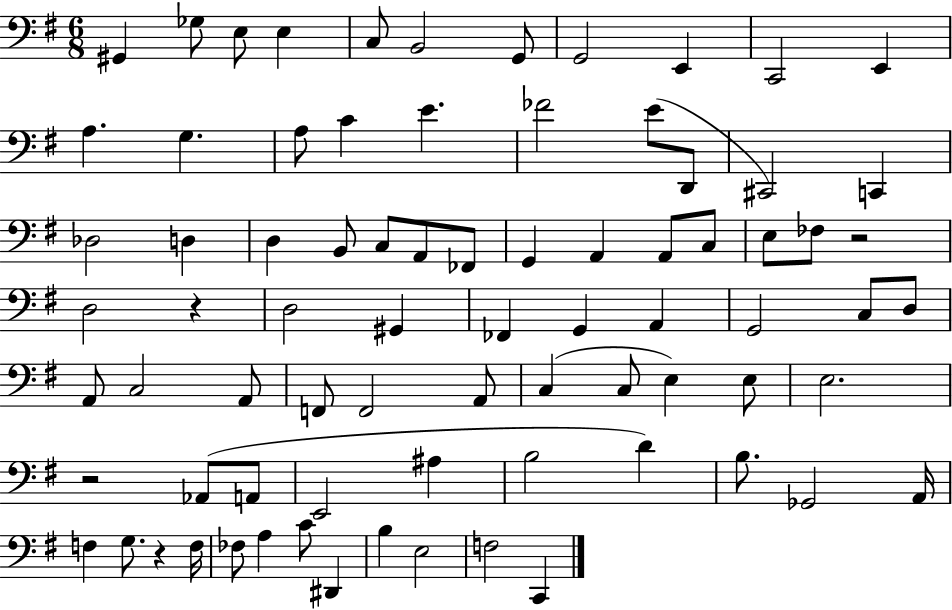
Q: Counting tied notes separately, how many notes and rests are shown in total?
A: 78